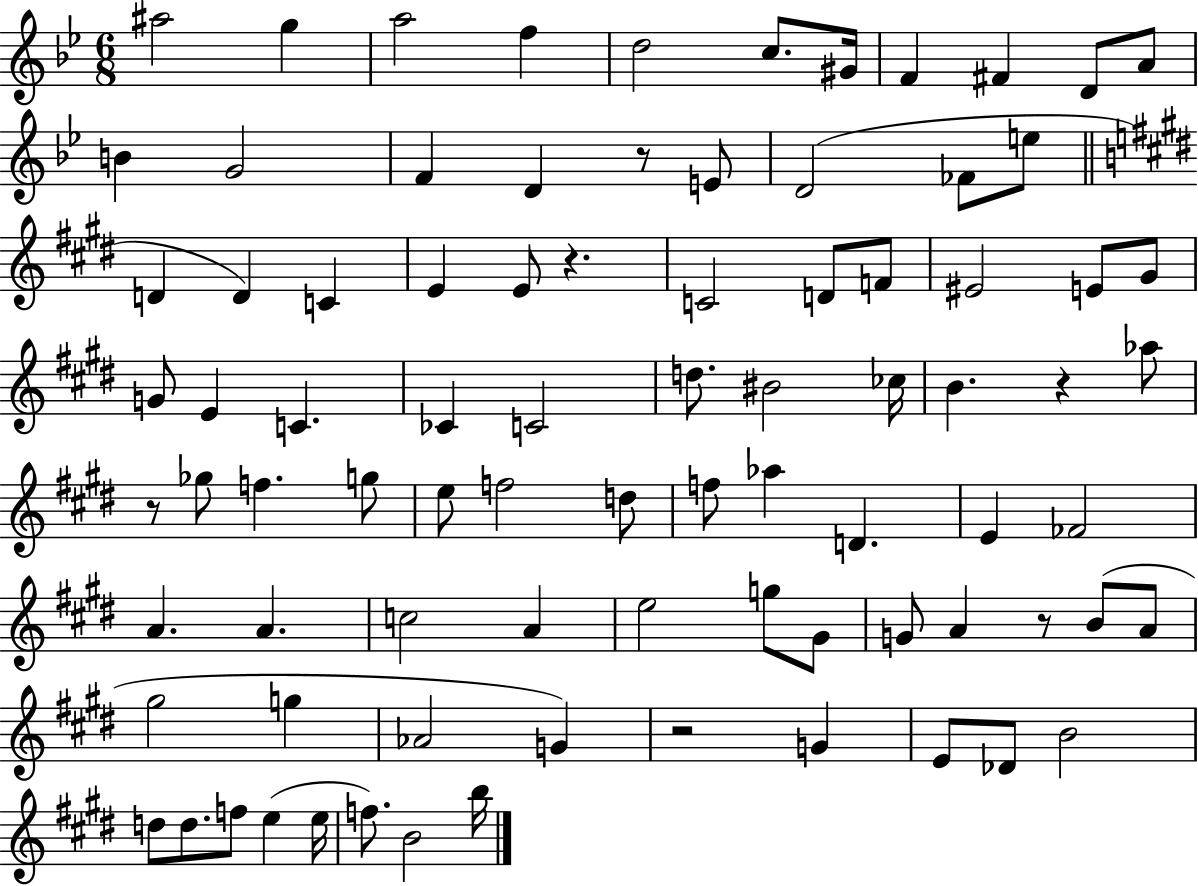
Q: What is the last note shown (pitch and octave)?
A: B5